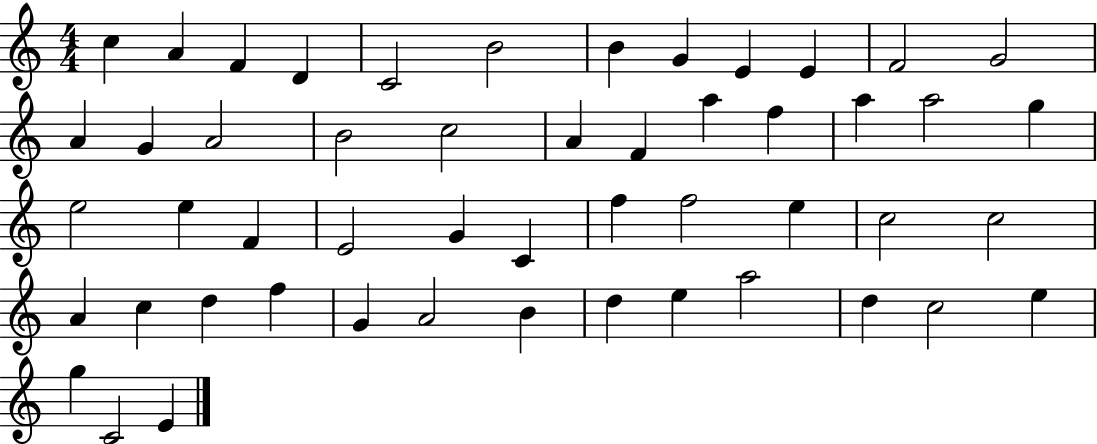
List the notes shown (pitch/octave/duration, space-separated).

C5/q A4/q F4/q D4/q C4/h B4/h B4/q G4/q E4/q E4/q F4/h G4/h A4/q G4/q A4/h B4/h C5/h A4/q F4/q A5/q F5/q A5/q A5/h G5/q E5/h E5/q F4/q E4/h G4/q C4/q F5/q F5/h E5/q C5/h C5/h A4/q C5/q D5/q F5/q G4/q A4/h B4/q D5/q E5/q A5/h D5/q C5/h E5/q G5/q C4/h E4/q